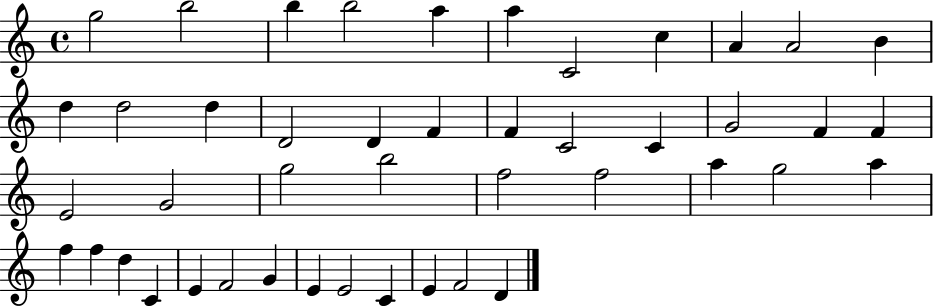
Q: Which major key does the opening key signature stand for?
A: C major